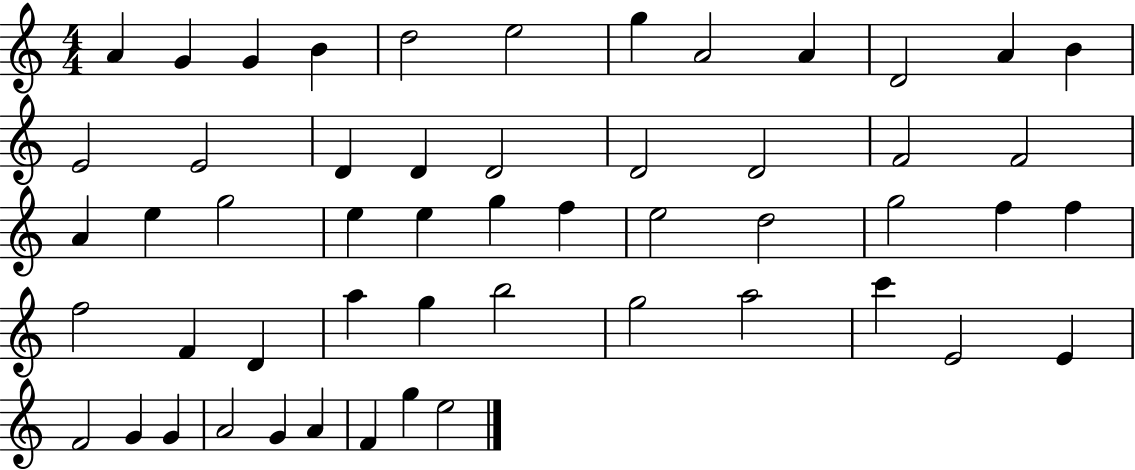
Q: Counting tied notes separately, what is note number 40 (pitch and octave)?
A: G5